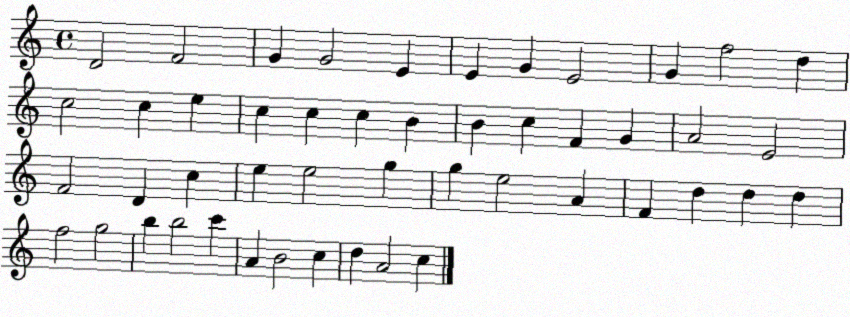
X:1
T:
M:C
L:1/8
K:C
D4 F4 | G2 G4 E2 | E2 G2 E4 | G2 f4 d2 |
c4 c2 e2 | c2 c2 c2 B2 | B2 c2 F2 G2 | A4 E4 |
F4 D2 c2 | e2 e4 g2 | g2 e4 A2 | F2 d2 d2 d2 |
f4 g4 | b2 b4 c'2 | A2 B4 c2 | d2 A4 c2 |]